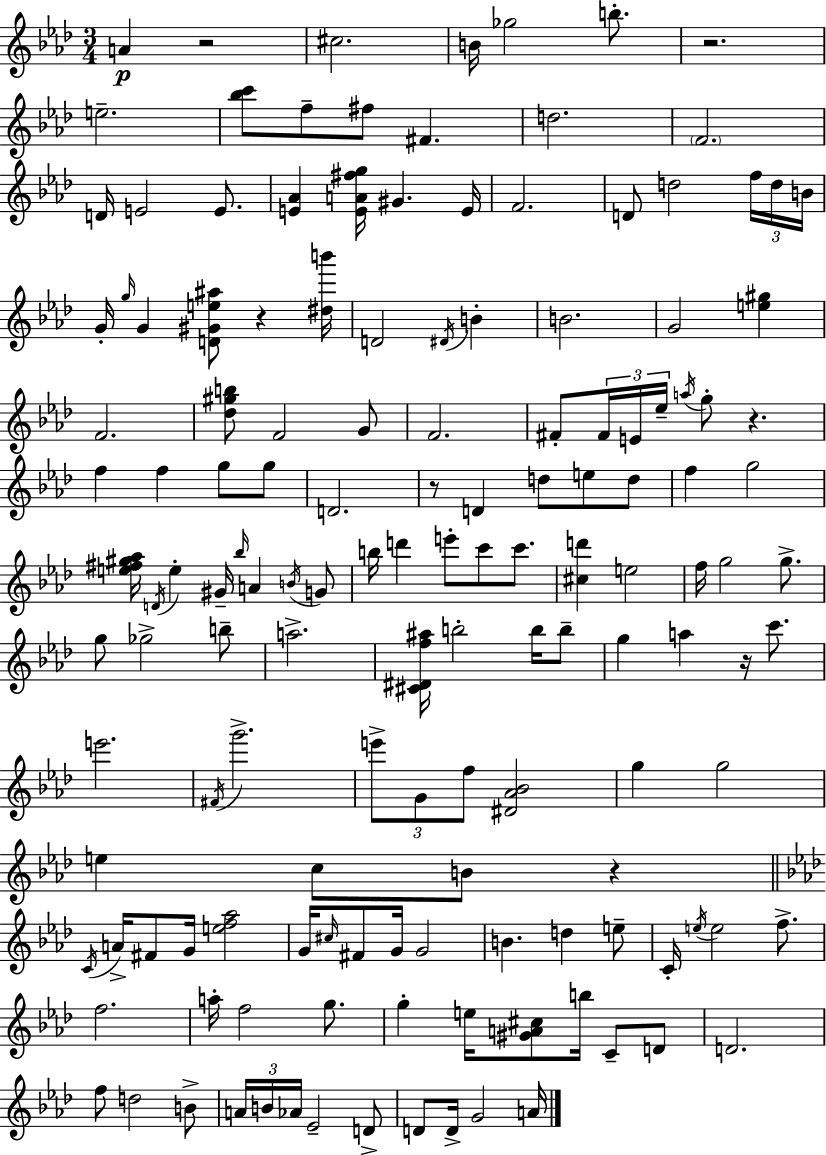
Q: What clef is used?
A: treble